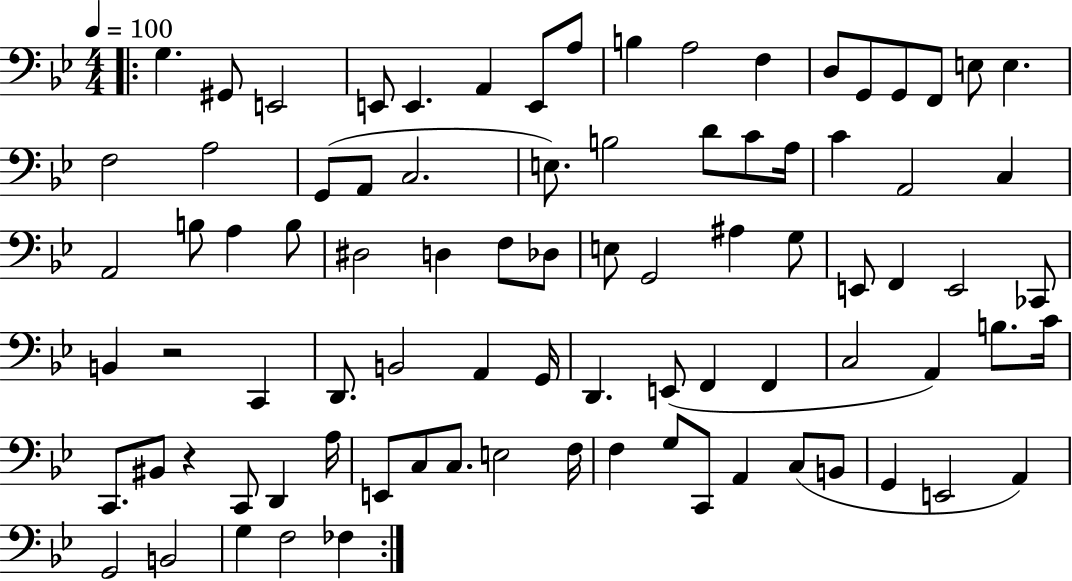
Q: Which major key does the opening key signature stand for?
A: Bb major